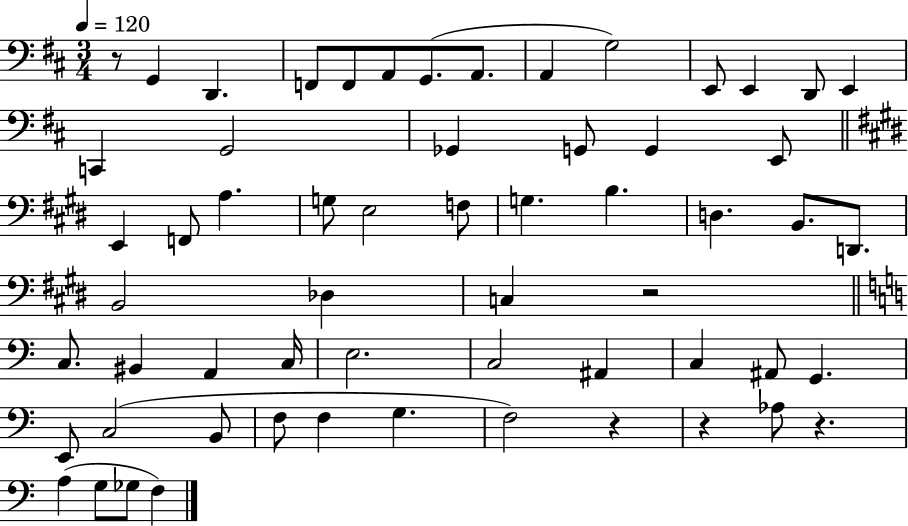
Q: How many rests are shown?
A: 5